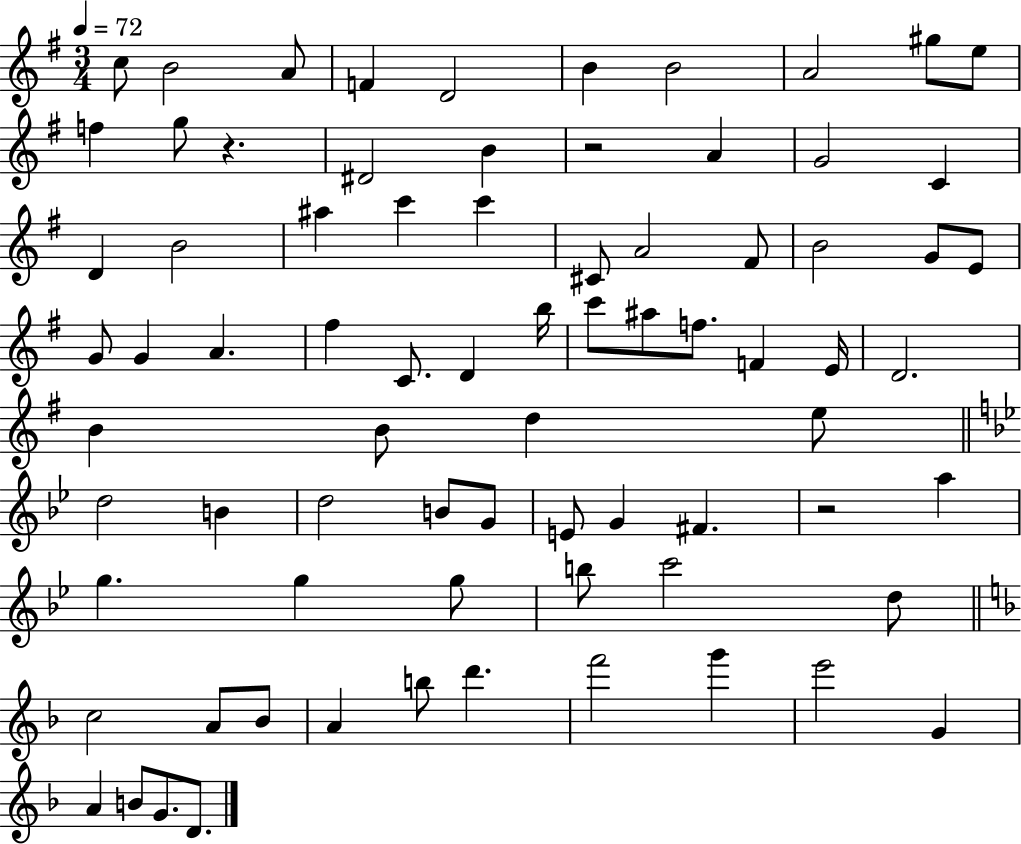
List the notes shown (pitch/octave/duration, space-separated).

C5/e B4/h A4/e F4/q D4/h B4/q B4/h A4/h G#5/e E5/e F5/q G5/e R/q. D#4/h B4/q R/h A4/q G4/h C4/q D4/q B4/h A#5/q C6/q C6/q C#4/e A4/h F#4/e B4/h G4/e E4/e G4/e G4/q A4/q. F#5/q C4/e. D4/q B5/s C6/e A#5/e F5/e. F4/q E4/s D4/h. B4/q B4/e D5/q E5/e D5/h B4/q D5/h B4/e G4/e E4/e G4/q F#4/q. R/h A5/q G5/q. G5/q G5/e B5/e C6/h D5/e C5/h A4/e Bb4/e A4/q B5/e D6/q. F6/h G6/q E6/h G4/q A4/q B4/e G4/e. D4/e.